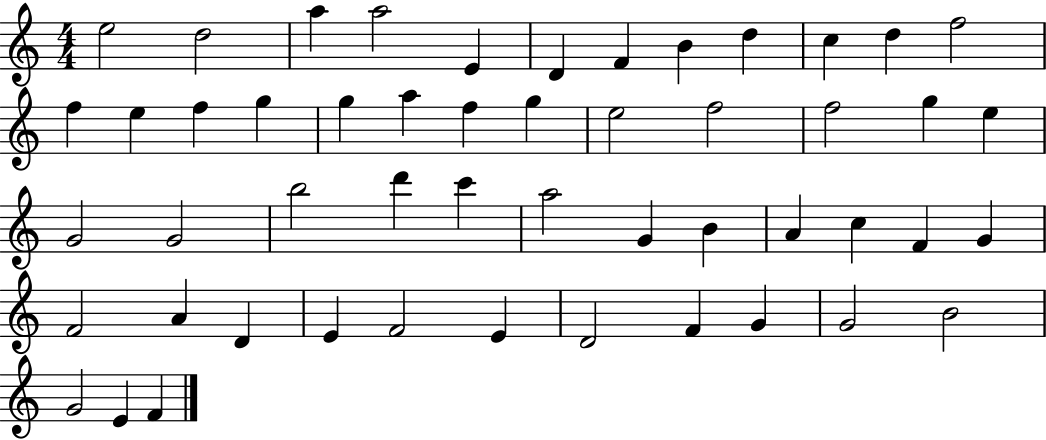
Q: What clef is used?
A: treble